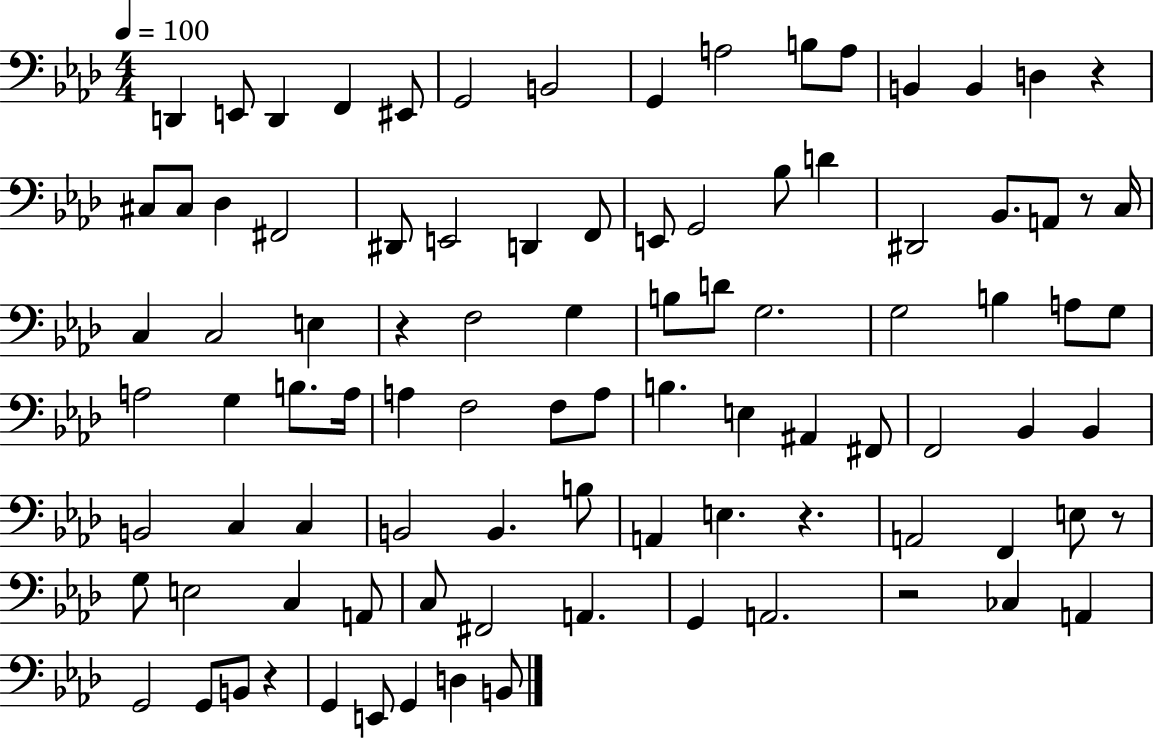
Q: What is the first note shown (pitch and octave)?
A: D2